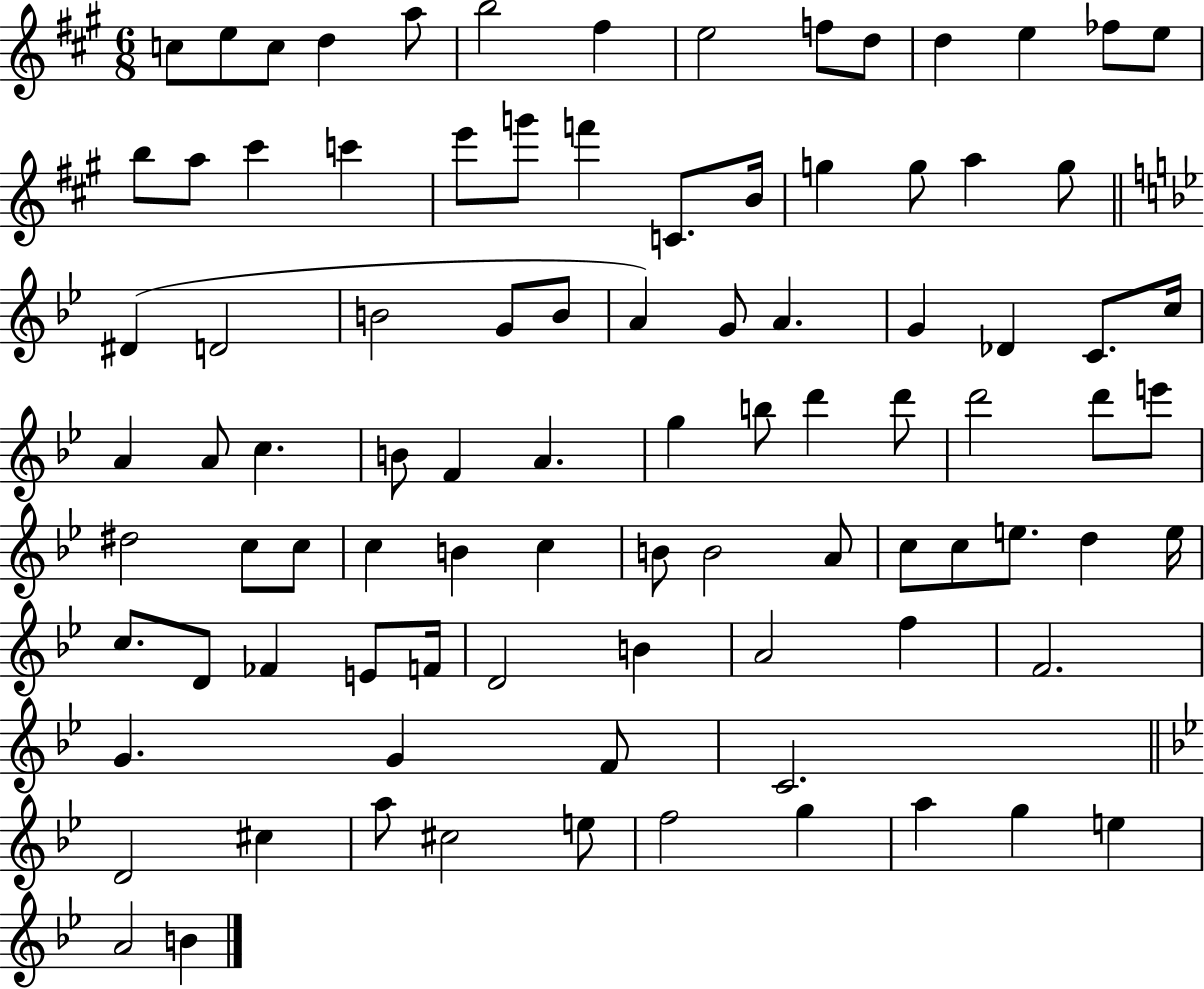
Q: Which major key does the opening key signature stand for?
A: A major